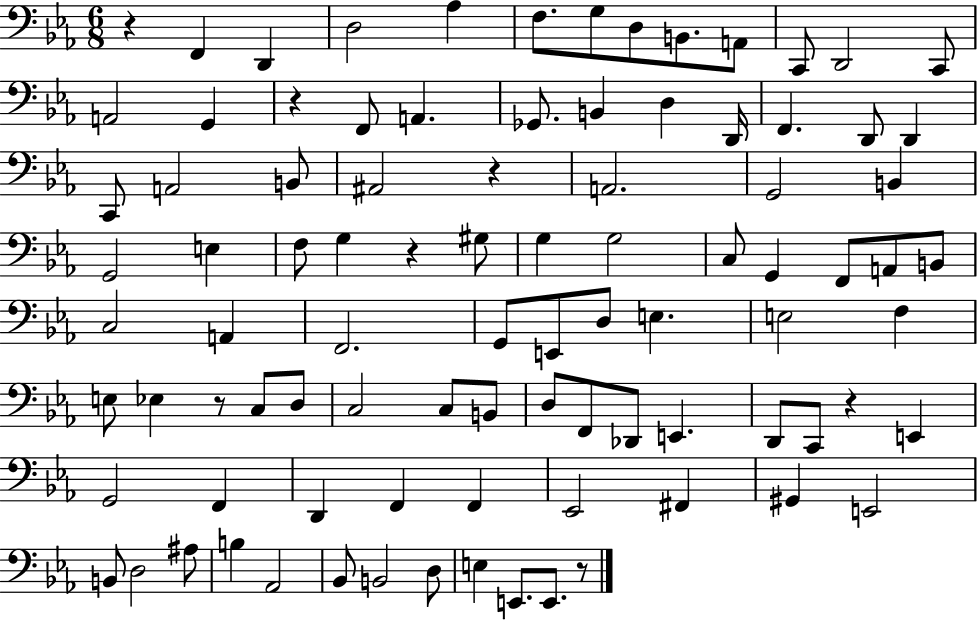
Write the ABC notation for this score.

X:1
T:
M:6/8
L:1/8
K:Eb clef=bass
z2 F,,2 D,,2 | D,4 A,2 | F,3/2 G, D, =B,,3/2 =A,, | C,, D,,4 C,, |
=A,,4 G,,2 | z2 F,, =A,,3 | _G,,3/2 =B,,2 D,2 D,,/2 | F,,3 D,, D,,2 |
C,, =A,,4 =B,, | ^A,,4 z2 | =A,,6 | G,,4 =B,,2 |
G,,4 =E,2 | F, G,2 z2 ^G, | G,2 G,4 | C, G,,2 F,, =A,, =B,, |
C,4 =A,,2 | F,,6 | G,, =E,, D, =E,3 | =E,4 F,2 |
=E, _E,2 z C, D, | C,4 C, =B,, | D, F,, _D,, =E,,3 | D,, C,, z2 =E,,2 |
G,,4 F,,2 | D,,2 F,,2 F,,2 | E,,4 ^F,,2 | ^G,,2 =E,,4 |
=B,, D,4 ^A, | =B,2 A,,4 | B,, =B,,4 D, | =E,2 =E,,3/2 =E,,3/2 z |]